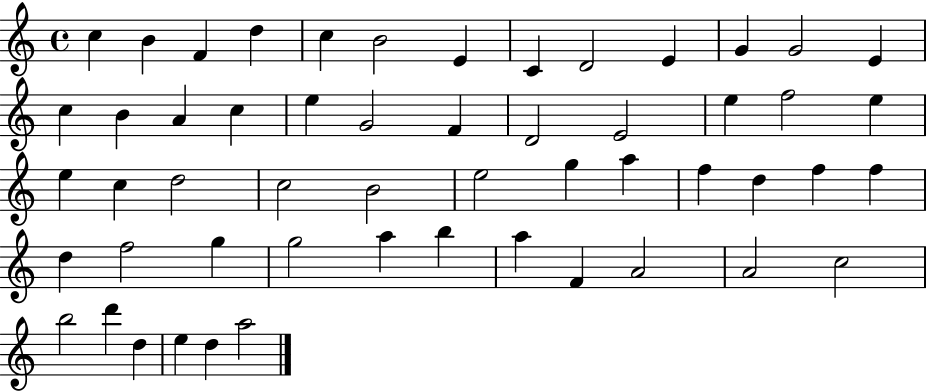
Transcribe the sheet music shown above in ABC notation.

X:1
T:
M:C
L:1/8
K:C
c2 B2 F2 d2 | c2 B4 E2 | C2 D4 E2 | G2 G4 E2 |
c2 B2 A2 c2 | e2 G4 F2 | D4 E4 | e2 f4 e2 |
e2 c2 d4 | c4 B4 | e4 g2 a2 | f2 d2 f2 f2 |
d2 f4 g2 | g4 a2 b2 | a2 F2 A4 | A4 c4 |
b4 d'2 d2 | e2 d2 a4 |]